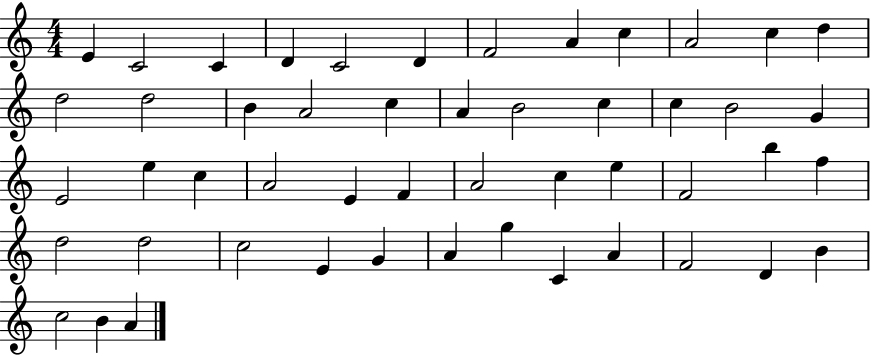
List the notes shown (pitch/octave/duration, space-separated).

E4/q C4/h C4/q D4/q C4/h D4/q F4/h A4/q C5/q A4/h C5/q D5/q D5/h D5/h B4/q A4/h C5/q A4/q B4/h C5/q C5/q B4/h G4/q E4/h E5/q C5/q A4/h E4/q F4/q A4/h C5/q E5/q F4/h B5/q F5/q D5/h D5/h C5/h E4/q G4/q A4/q G5/q C4/q A4/q F4/h D4/q B4/q C5/h B4/q A4/q